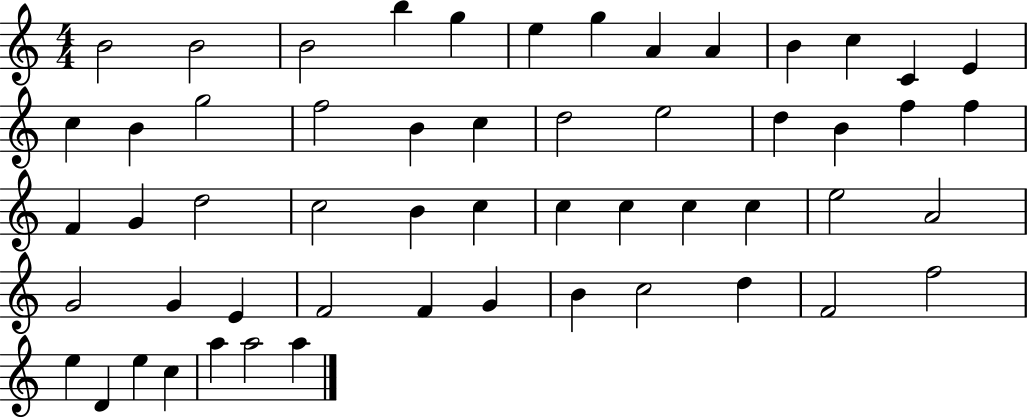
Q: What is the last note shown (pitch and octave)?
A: A5